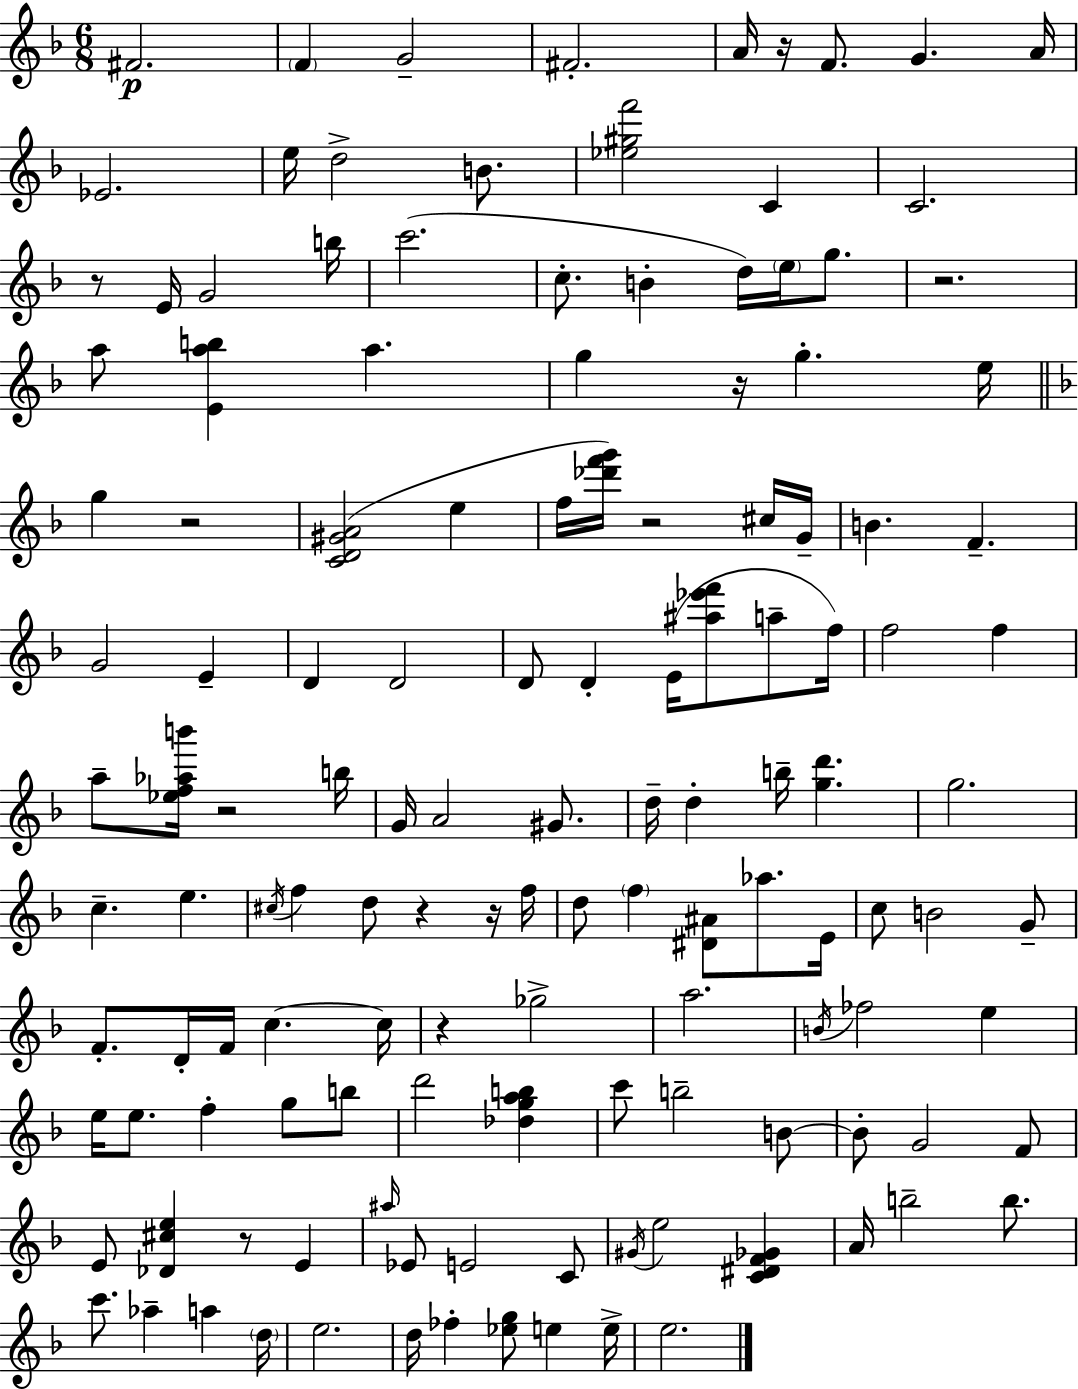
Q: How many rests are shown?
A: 11